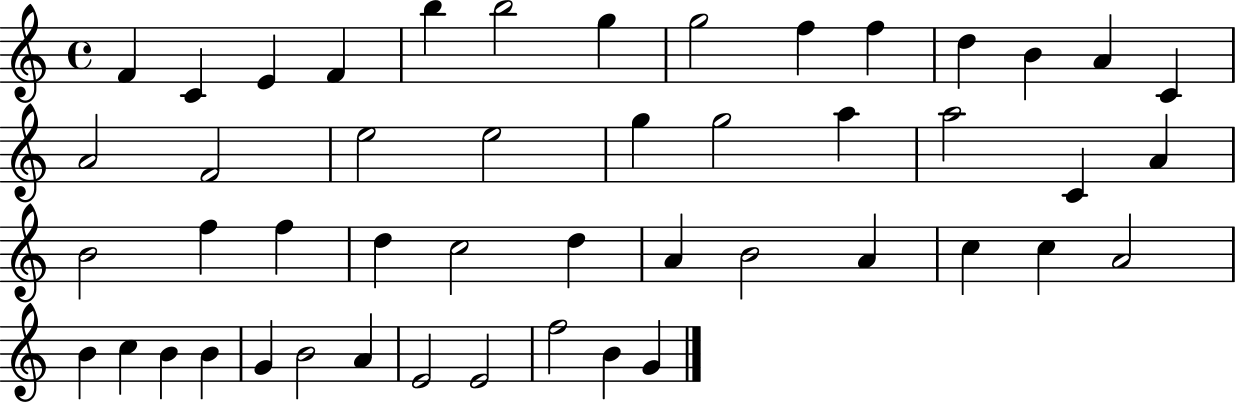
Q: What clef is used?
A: treble